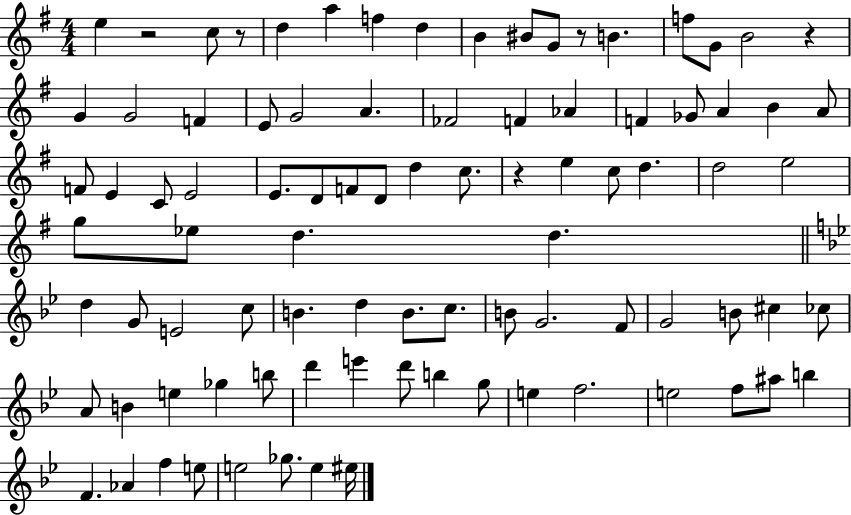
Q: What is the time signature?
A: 4/4